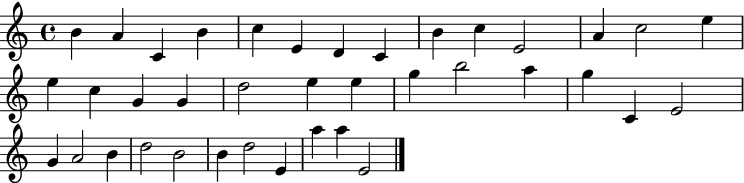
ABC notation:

X:1
T:
M:C
L:1/8
K:C
B2 A2 C2 B2 | c2 E2 D2 C2 | B2 c2 E4 | A2 c4 e2 |
e2 c2 G2 G2 | d4 e2 e2 | g2 b4 a2 | g2 C2 E4 |
G2 A4 B2 | d4 B4 | B2 d4 E2 | a2 a2 E4 |]